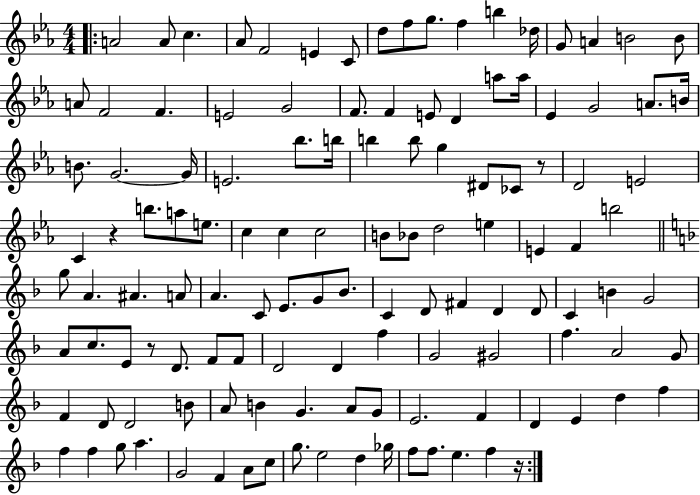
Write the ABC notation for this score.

X:1
T:
M:4/4
L:1/8
K:Eb
|: =A4 =A c3 | A F4 =E2 C | d f g3/2 f2 =b2 _d/2 | G =A2 =B4 =B |
=A F4 F3 | =E4 G4 | F3/2 F2 =E D2 =a =a/2 | E2 G4 =A3/2 =B/2 |
=B3/2 G6- G/2 | =E6 b3/2 =b/2 | =b2 =b g2 ^D _C z | D4 =E4 |
C2 z2 =b3/2 =a =e3/2 | c2 c2 c4 | =B _B d4 =e2 | =E2 F2 =b4 ||
K:F
g A3 ^A3 =A | A3 C E3/2 G B3/2 | C2 D ^F2 D2 D | C2 =B2 G4 |
A c3/2 E z D3/2 F F | D4 D2 f2 | G4 ^G4 | f3 A4 G |
F2 D D4 =B | A =B2 G3 A G | E6 F2 | D2 E2 d2 f2 |
f2 f2 g a3 | G4 F2 A c | g3/2 e4 d2 _g/2 | f f3/2 e3 f2 z/2 :|